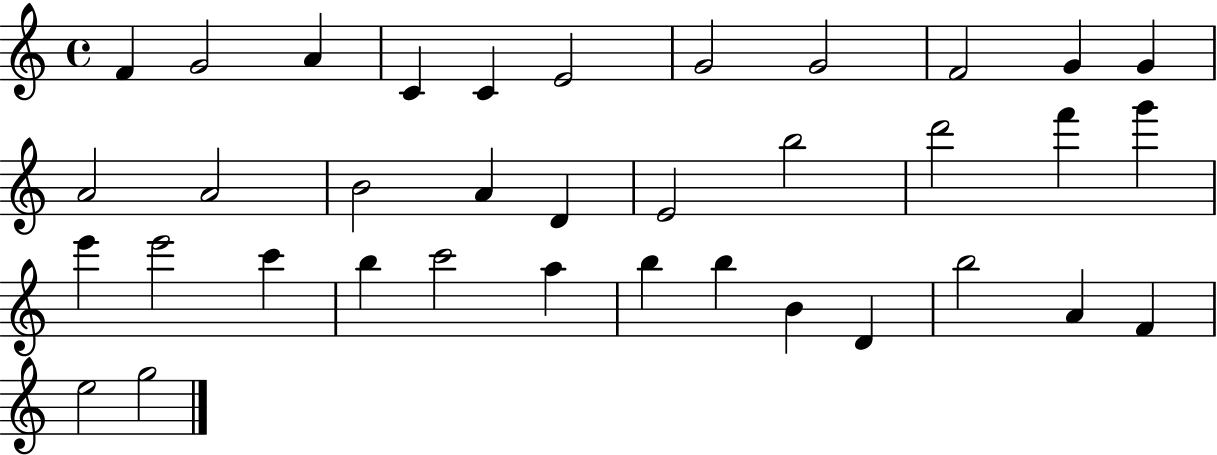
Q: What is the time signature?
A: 4/4